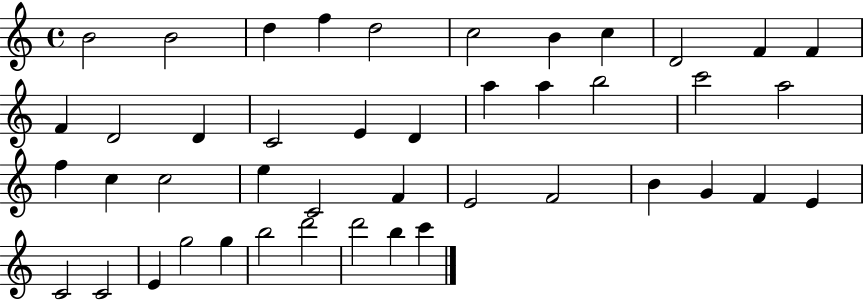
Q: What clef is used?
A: treble